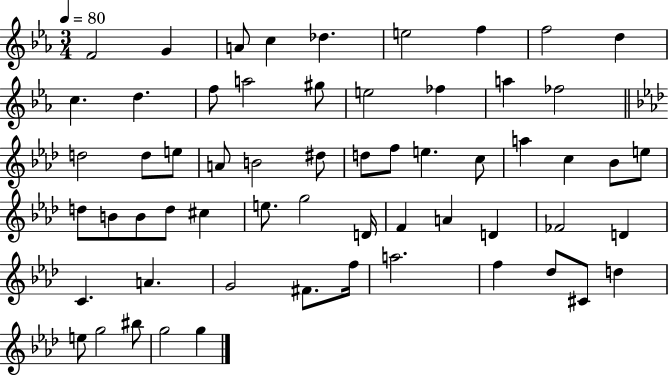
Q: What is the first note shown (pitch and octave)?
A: F4